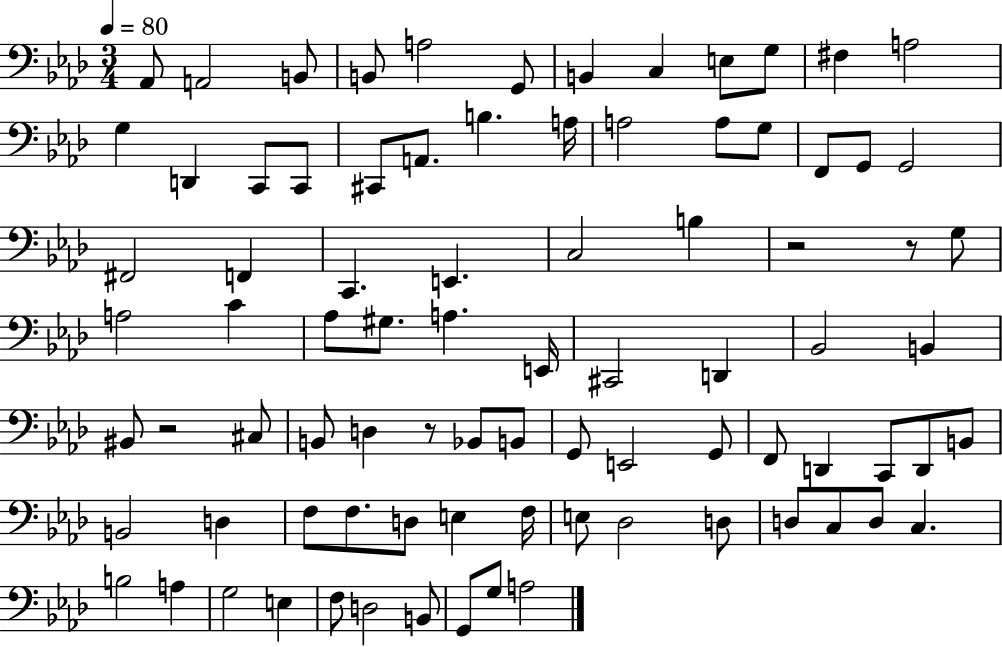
Ab2/e A2/h B2/e B2/e A3/h G2/e B2/q C3/q E3/e G3/e F#3/q A3/h G3/q D2/q C2/e C2/e C#2/e A2/e. B3/q. A3/s A3/h A3/e G3/e F2/e G2/e G2/h F#2/h F2/q C2/q. E2/q. C3/h B3/q R/h R/e G3/e A3/h C4/q Ab3/e G#3/e. A3/q. E2/s C#2/h D2/q Bb2/h B2/q B#2/e R/h C#3/e B2/e D3/q R/e Bb2/e B2/e G2/e E2/h G2/e F2/e D2/q C2/e D2/e B2/e B2/h D3/q F3/e F3/e. D3/e E3/q F3/s E3/e Db3/h D3/e D3/e C3/e D3/e C3/q. B3/h A3/q G3/h E3/q F3/e D3/h B2/e G2/e G3/e A3/h